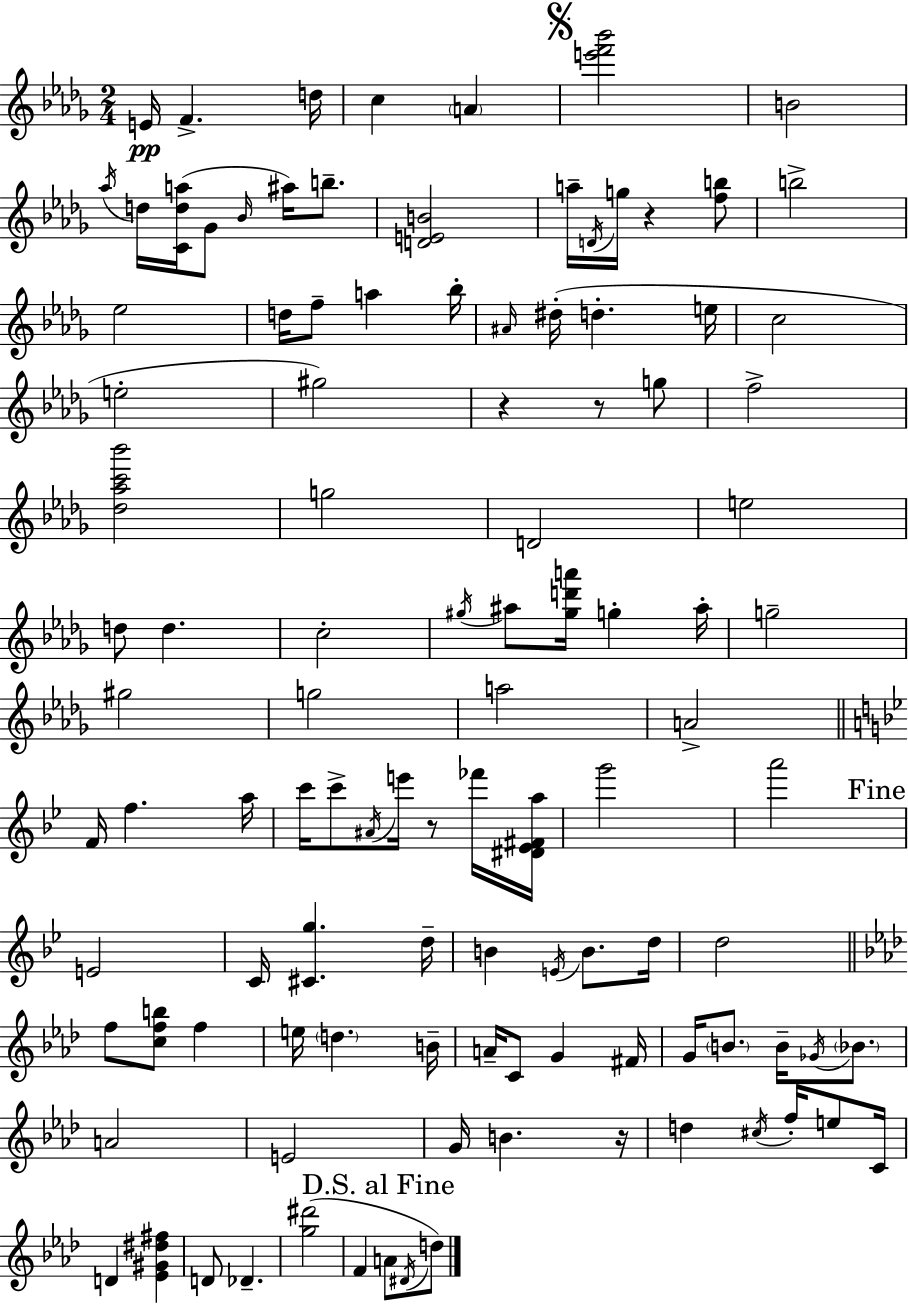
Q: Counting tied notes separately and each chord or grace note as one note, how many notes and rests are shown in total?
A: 109